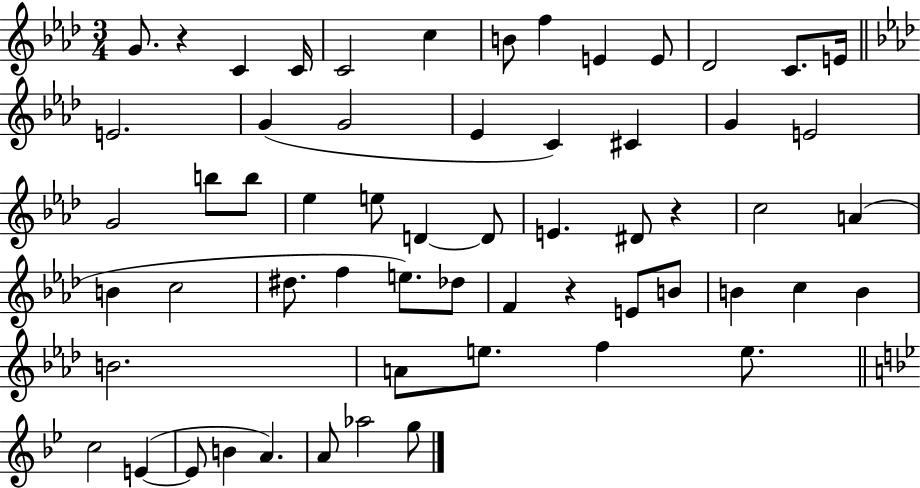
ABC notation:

X:1
T:
M:3/4
L:1/8
K:Ab
G3/2 z2 C2 C/2 | C4 c2 | =B f2 =E2 =E | D4 C3/2 =E/2 ||
K:Fm
=E6 | (G2 G4 | E2 C2) ^C2 | G2 =E4 |
G4 =b =b | e2 =e =D2- =D | =E3 ^D z2 | c4 (=A2 |
=B2 c4 | ^d3/2 f2 =e3/2) _d | F2 z2 =E =B | =B2 c2 =B2 |
=B6 | =A =e3/2 f2 =e3/2 ||
K:Gm
c4 (=E2- | =E =B2 A3) | A _a4 g |]